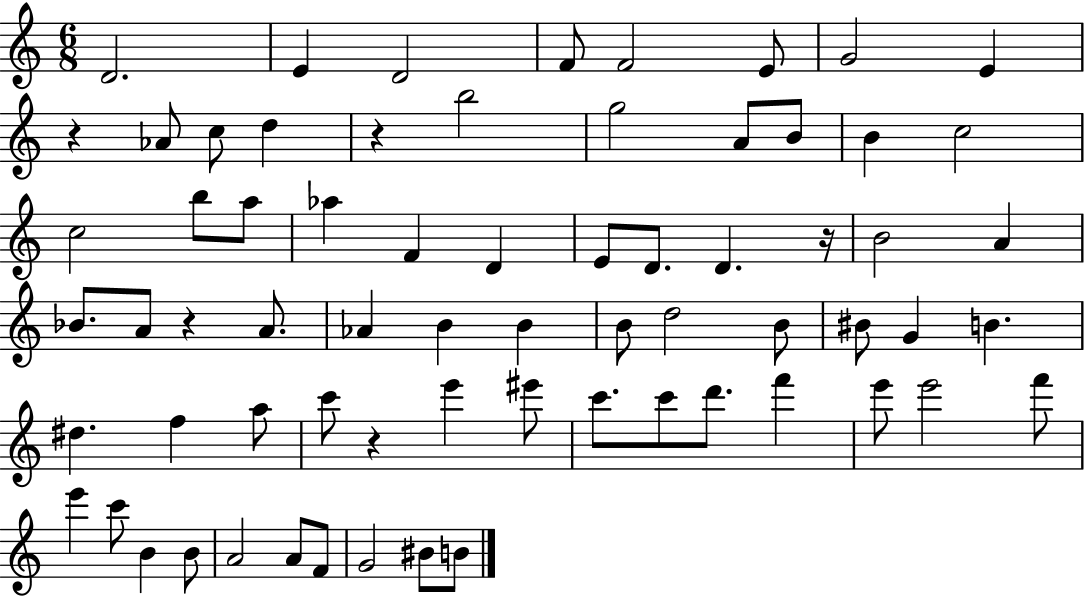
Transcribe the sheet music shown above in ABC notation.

X:1
T:
M:6/8
L:1/8
K:C
D6 | E2 D4 | F F4 E | G4 E2 |
z2 _A c d2 | z2 b4 | g4 A B | B2 c4 |
c4 b a | _a2 F2 D2 | E D3/2 D3 z/2 | B4 A2 |
_B3/2 A z2 A3/2 | _A2 B2 B2 | B d4 B | ^B G2 =B3 |
^d3 f2 a | c' z2 e'2 ^e' | c'3/2 c' d'3/2 f'2 | e' e'4 f' |
e'2 c' B2 B | A4 A F | G4 ^B =B |]